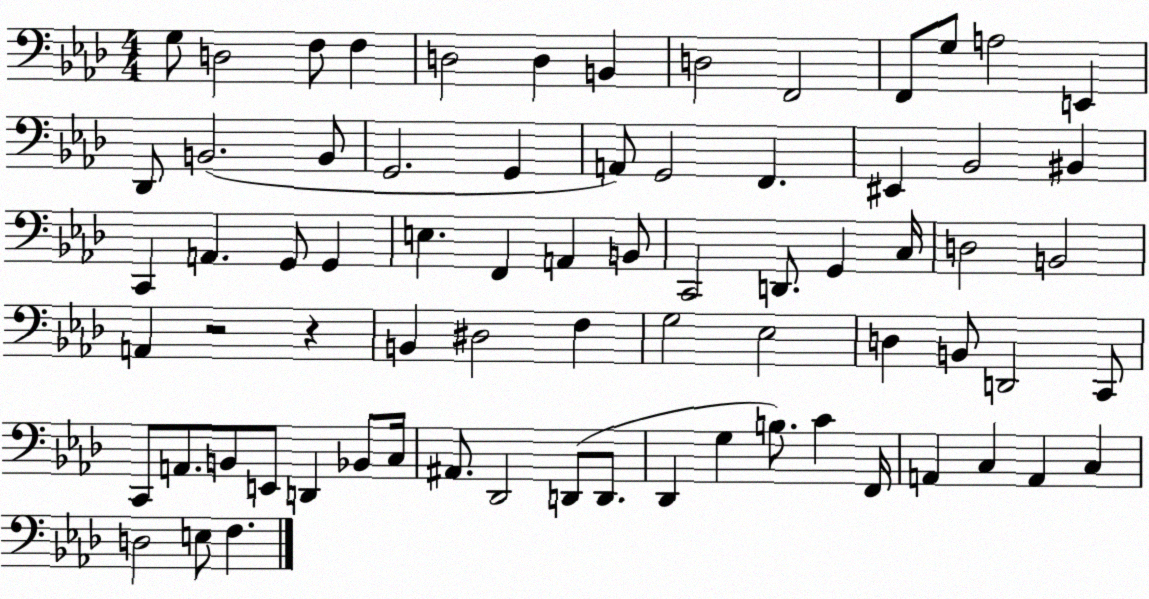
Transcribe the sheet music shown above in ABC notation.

X:1
T:
M:4/4
L:1/8
K:Ab clef=bass
G, =D,4 F, F,2 | =D,4 =D,2 =B,,2 | =D,4 F,,4 | F,, G, =A,4 =E,,2 |
D,, (=B,,6 =B,, | G,,6 G,,2 | =A,,) G,,4 F,,3 | ^E,,2 B,,4 ^B,,2 |
C,,2 =A,,3 G,, G,,2 | =E,3 F,,2 =A,,2 =B,, | C,,4 =D,,3/2 G,,2 C,/2 | =D,4 =B,,4 |
=A,,2 z4 z2 | =B,,2 ^D,4 F,2 | G,4 E,4 | =D,2 =B,, =D,,4 C,, |
C,, =A,,3/2 =B,, =E,, =D,,2 _B,, C,/2 | ^A,,3/2 D,,4 (=D,, =D,,3/2 | D,,2 G,2 =B,3/2) C2 F,,/2 | =A,,2 C,2 =A,,2 C,2 |
=D,4 =E, F,3 |]